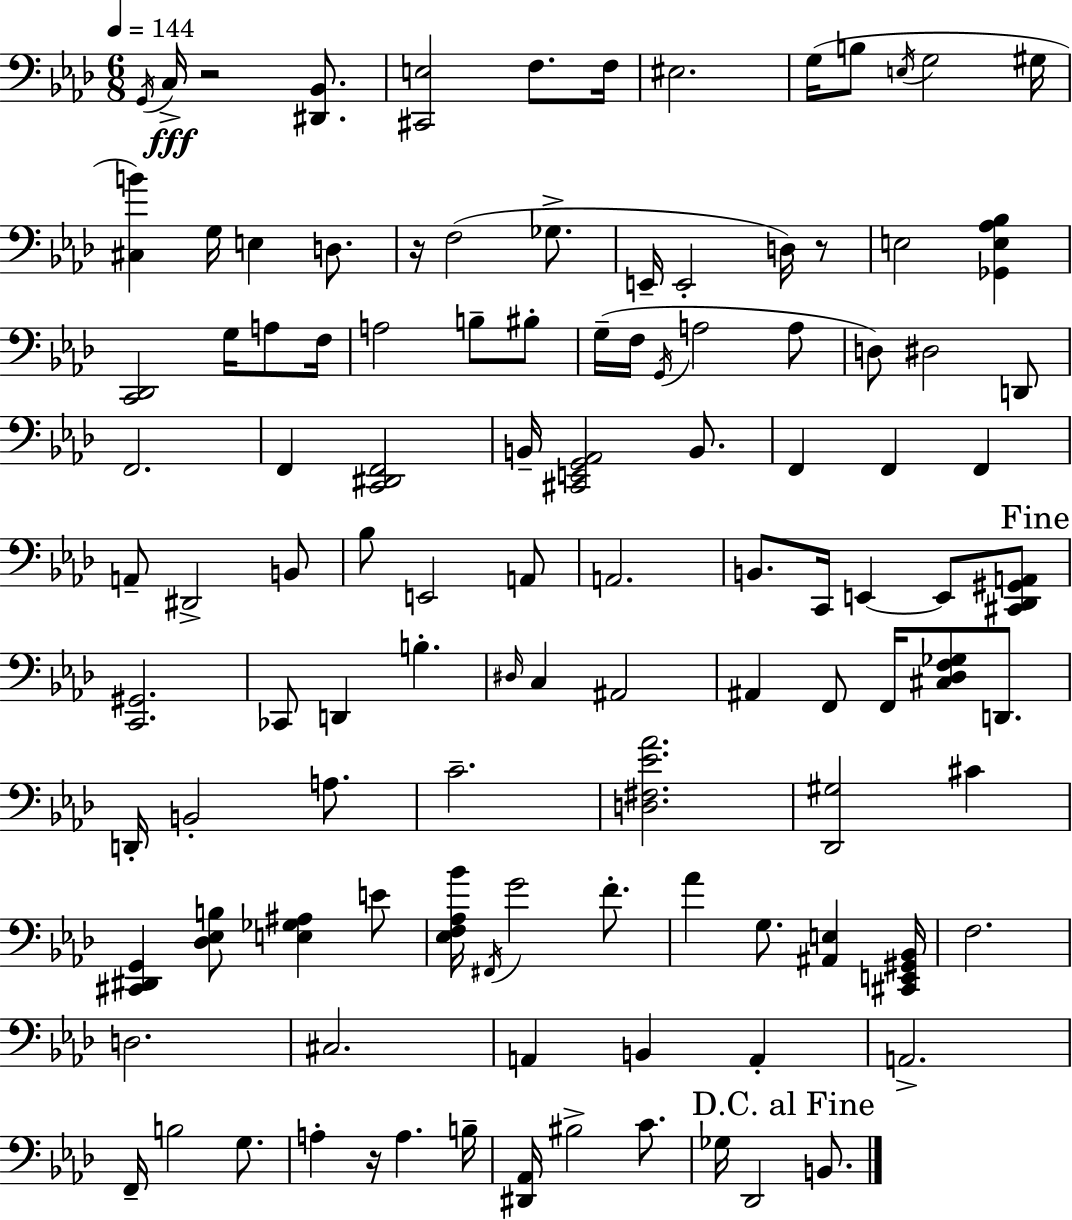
{
  \clef bass
  \numericTimeSignature
  \time 6/8
  \key f \minor
  \tempo 4 = 144
  \acciaccatura { g,16 }\fff c16-> r2 <dis, bes,>8. | <cis, e>2 f8. f16 | eis2. | g16( b8 \acciaccatura { e16 } g2 gis16 | \break <cis b'>4) g16 e4 d8. | r16 f2( ges8.-> | e,16-- e,2-. d16) r8 | e2 <ges, e aes bes>4 | \break <c, des,>2 g16 a8 f16 | a2 b8-- bis8-. | g16--( f16 \acciaccatura { g,16 } a2 a8 | d8) dis2 d,8 | \break f,2. | f,4 <c, dis, f,>2 | b,16-- <cis, e, g, aes,>2 b,8. | f,4 f,4 f,4 | \break a,8-- dis,2-> b,8 | bes8 e,2 a,8 | a,2. | b,8. c,16 e,4~ e,8 <cis, des, gis, a,>8 | \break \once \override Score.RehearsalMark.break-visibility = #begin-of-line-invisible \once \override Score.RehearsalMark.self-alignment-X = #RIGHT \mark "Fine" <c, gis,>2. | ces,8 d,4 b4.-. | \grace { dis16 } c4 ais,2 | ais,4 f,8 f,16 <cis des f ges>8 d,8. | \break d,16-. b,2-. a8. | c'2.-- | <d fis ees' aes'>2. | <des, gis>2 cis'4 | \break <cis, dis, g,>4 <des ees b>8 <e ges ais>4 e'8 | <ees f aes bes'>16 \acciaccatura { fis,16 } g'2 f'8.-. | aes'4 g8. <ais, e>4 <cis, e, gis, bes,>16 | f2. | \break d2. | cis2. | a,4 b,4 a,4-. | a,2.-> | \break f,16-- b2 g8. | a4-. r16 a4. b16-- | <dis, aes,>16 bis2-> c'8. | ges16 des,2 b,8. | \break \once \override Score.RehearsalMark.break-visibility = #begin-of-line-invisible \once \override Score.RehearsalMark.self-alignment-X = #RIGHT \mark "D.C. al Fine" \bar "|."
}